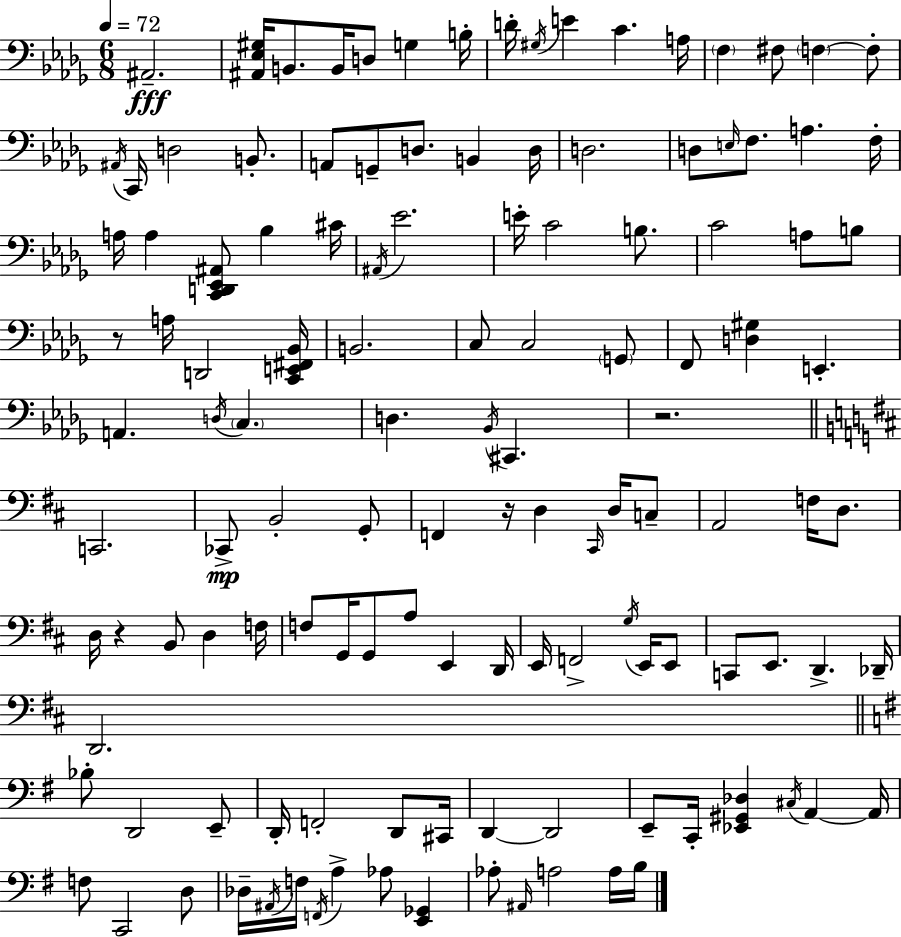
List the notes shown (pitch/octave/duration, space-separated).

A#2/h. [A#2,Eb3,G#3]/s B2/e. B2/s D3/e G3/q B3/s D4/s {G#3/s} E4/q C4/q. A3/s F3/q F#3/e F3/q F3/e {A#2/s} C2/s D3/h B2/e. A2/e G2/e D3/e. B2/q D3/s D3/h. D3/e {E3/s} F3/e. A3/q. F3/s A3/s A3/q [C2,D2,Eb2,A#2]/e Bb3/q C#4/s {A#2/s} Eb4/h. E4/s C4/h B3/e. C4/h A3/e B3/e R/e A3/s D2/h [C2,E2,F#2,Bb2]/s B2/h. C3/e C3/h G2/e F2/e [D3,G#3]/q E2/q. A2/q. {D3/s} C3/q. D3/q. {Bb2/s} C#2/q. R/h. C2/h. Cb2/e B2/h G2/e F2/q R/s D3/q {C#2/s} D3/s C3/e A2/h F3/s D3/e. D3/s R/q B2/e D3/q F3/s F3/e G2/s G2/e A3/e E2/q D2/s E2/s F2/h {G3/s} E2/s E2/e C2/e E2/e. D2/q. Db2/s D2/h. Bb3/e D2/h E2/e D2/s F2/h D2/e C#2/s D2/q D2/h E2/e C2/s [Eb2,G#2,Db3]/q {C#3/s} A2/q A2/s F3/e C2/h D3/e Db3/s {A#2/s} F3/s {F2/s} A3/q Ab3/e [E2,Gb2]/q Ab3/e {A#2/s} A3/h A3/s B3/s